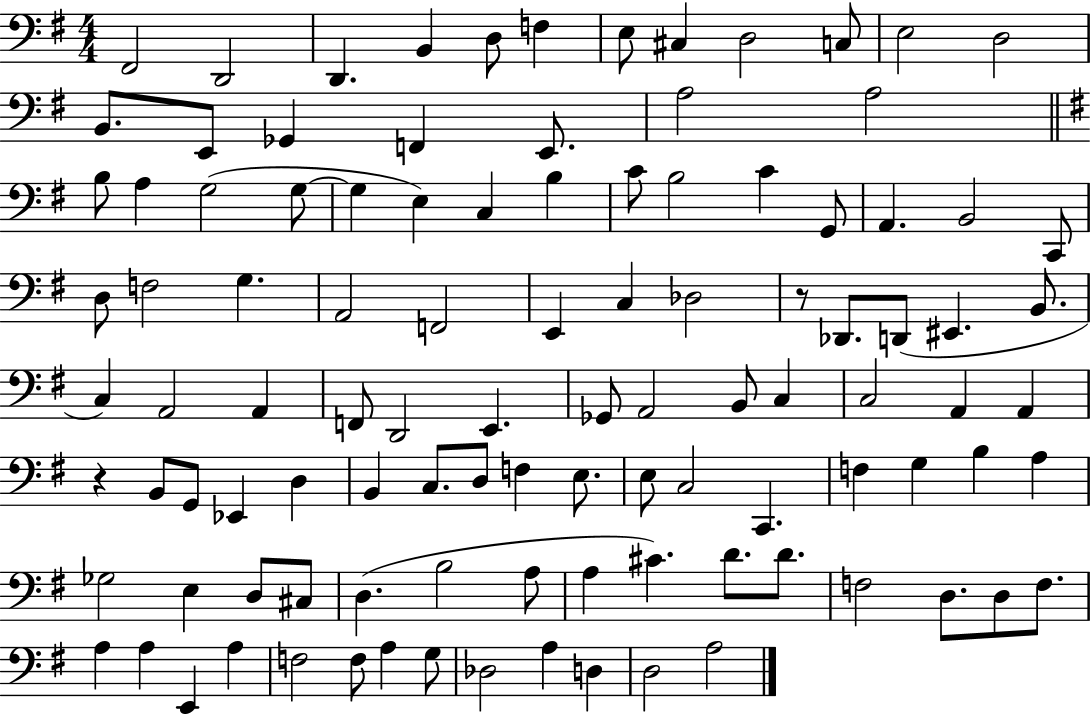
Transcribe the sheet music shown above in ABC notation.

X:1
T:
M:4/4
L:1/8
K:G clef=bass
F,,4 D,,4 | D,,3 B,,2 D, =F,2 | E, ^C,2 D,4 =C, | E,4 D,4 |
B,,3/2 E,, _G,,2 =F,,2 E,,3/2 | A,4 A,4 ||
K:G clef=bass
B, A,2 (G,4 G,- | G,2 E,2) C,2 B,2 | C B,4 C2 G,, | A,,3 B,,4 C,, |
D, =F,4 G,3 | A,,4 =F,,4 | E,,2 C,2 _D,4 | z _D,,3/2 (=D,, ^E,,3 B,,3/2 |
C,2) A,,4 A,,2 | =F,, D,,4 E,,3 | _G,, A,,4 B,, C,2 | C,4 A,,2 A,,2 |
z2 B,, G,, _E,,2 D,2 | B,,2 C,3/2 D, =F,2 E,3/2 | E, C,4 C,,3 | =F,2 G,2 B,2 A,2 |
_G,4 E,2 D, ^C, | (D,3 B,4 A, | A,2 ^C3) D3/2 D3/2 | =F,4 D,3/2 D, =F,3/2 |
A,2 A,2 E,,2 A,2 | =F,4 =F, A,2 G, | _D,4 A,2 =D,2 | D,4 A,4 |]